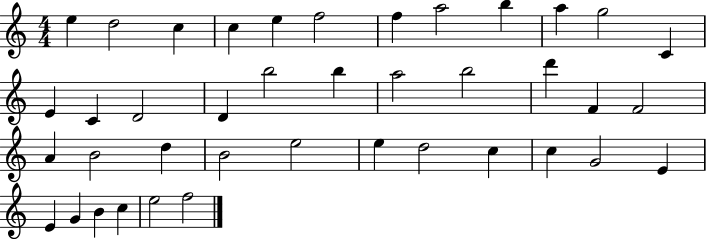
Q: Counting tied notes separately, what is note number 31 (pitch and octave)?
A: C5